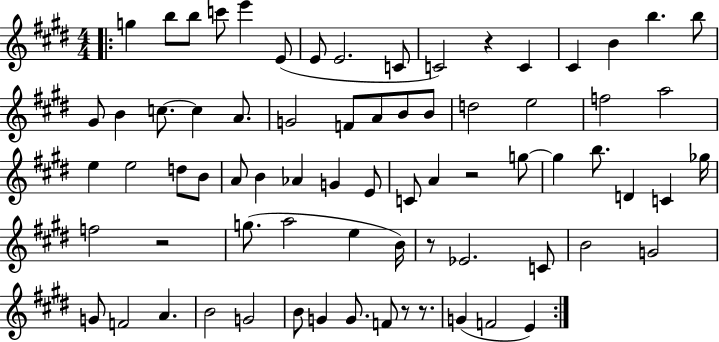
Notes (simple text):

G5/q B5/e B5/e C6/e E6/q E4/e E4/e E4/h. C4/e C4/h R/q C4/q C#4/q B4/q B5/q. B5/e G#4/e B4/q C5/e. C5/q A4/e. G4/h F4/e A4/e B4/e B4/e D5/h E5/h F5/h A5/h E5/q E5/h D5/e B4/e A4/e B4/q Ab4/q G4/q E4/e C4/e A4/q R/h G5/e G5/q B5/e. D4/q C4/q Gb5/s F5/h R/h G5/e. A5/h E5/q B4/s R/e Eb4/h. C4/e B4/h G4/h G4/e F4/h A4/q. B4/h G4/h B4/e G4/q G4/e. F4/e R/e R/e. G4/q F4/h E4/q